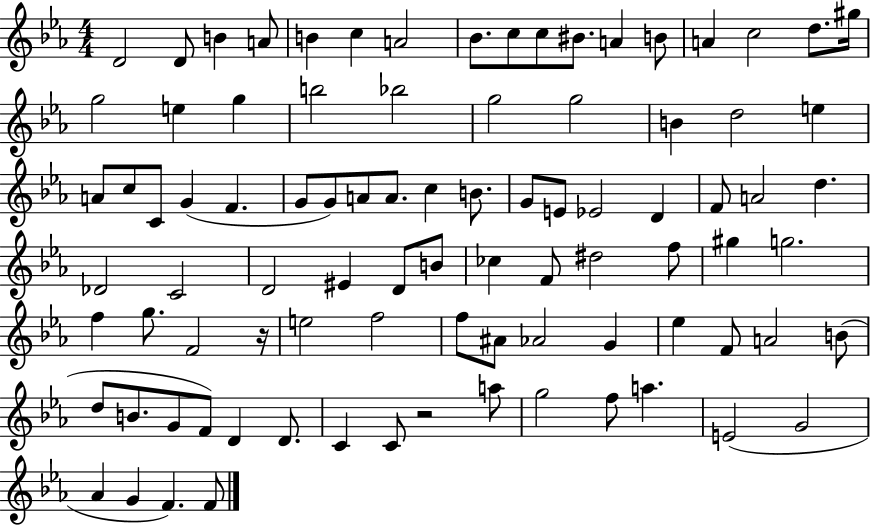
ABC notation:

X:1
T:
M:4/4
L:1/8
K:Eb
D4 D =B2 =A | =B2 c2 =A4 | B3/2 c c ^B3/2 =A2 =B | =A2 c4 d3/2 ^g/2 |
g4 =e2 g2 | =b4 _b4 | g4 g4 | =B2 d4 =e2 |
=A c C (G2 F3 | G G) =A =A3/2 c2 =B3/2 | G =E _E4 D2 | F =A4 d3 |
_D4 C4 | D4 ^E2 D =B | _c2 F ^d4 f | ^g2 =g6 |
f2 g3/2 F4 z/2 | =e4 f4 | f ^A _A4 G2 | e2 F =A4 (=B |
d =B3/2 G F) D2 D3/2 | C2 C z4 =a | g4 f =a3 | (=E4 G4 |
A2 G2 F3) F |]